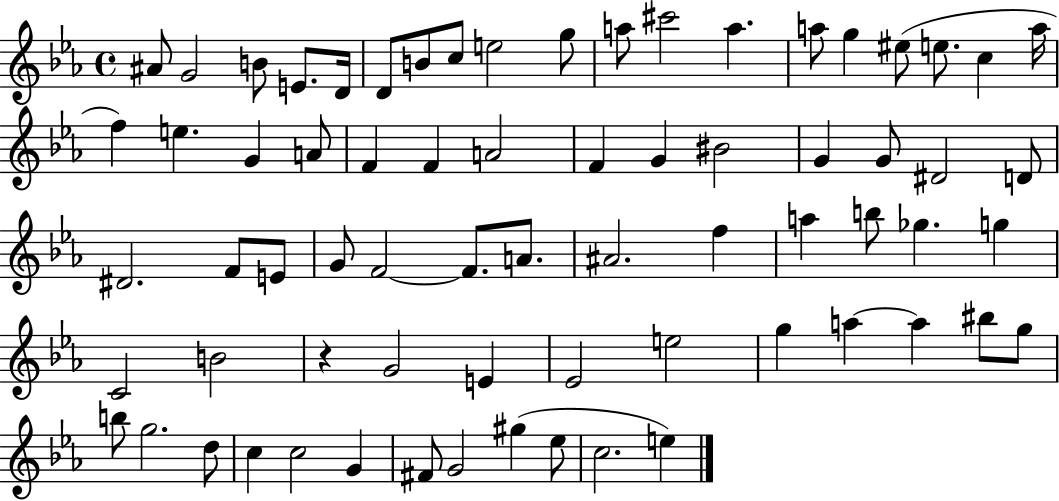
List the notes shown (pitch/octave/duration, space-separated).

A#4/e G4/h B4/e E4/e. D4/s D4/e B4/e C5/e E5/h G5/e A5/e C#6/h A5/q. A5/e G5/q E#5/e E5/e. C5/q A5/s F5/q E5/q. G4/q A4/e F4/q F4/q A4/h F4/q G4/q B#4/h G4/q G4/e D#4/h D4/e D#4/h. F4/e E4/e G4/e F4/h F4/e. A4/e. A#4/h. F5/q A5/q B5/e Gb5/q. G5/q C4/h B4/h R/q G4/h E4/q Eb4/h E5/h G5/q A5/q A5/q B#5/e G5/e B5/e G5/h. D5/e C5/q C5/h G4/q F#4/e G4/h G#5/q Eb5/e C5/h. E5/q